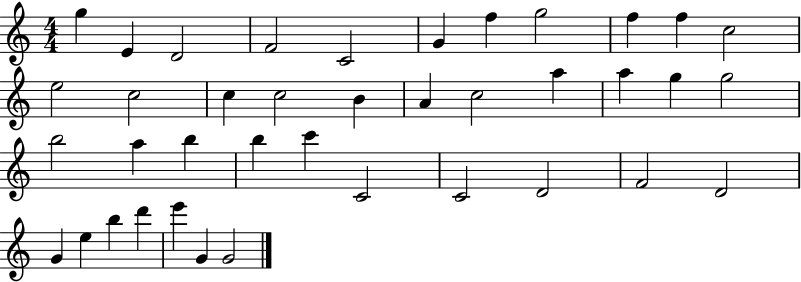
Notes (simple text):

G5/q E4/q D4/h F4/h C4/h G4/q F5/q G5/h F5/q F5/q C5/h E5/h C5/h C5/q C5/h B4/q A4/q C5/h A5/q A5/q G5/q G5/h B5/h A5/q B5/q B5/q C6/q C4/h C4/h D4/h F4/h D4/h G4/q E5/q B5/q D6/q E6/q G4/q G4/h